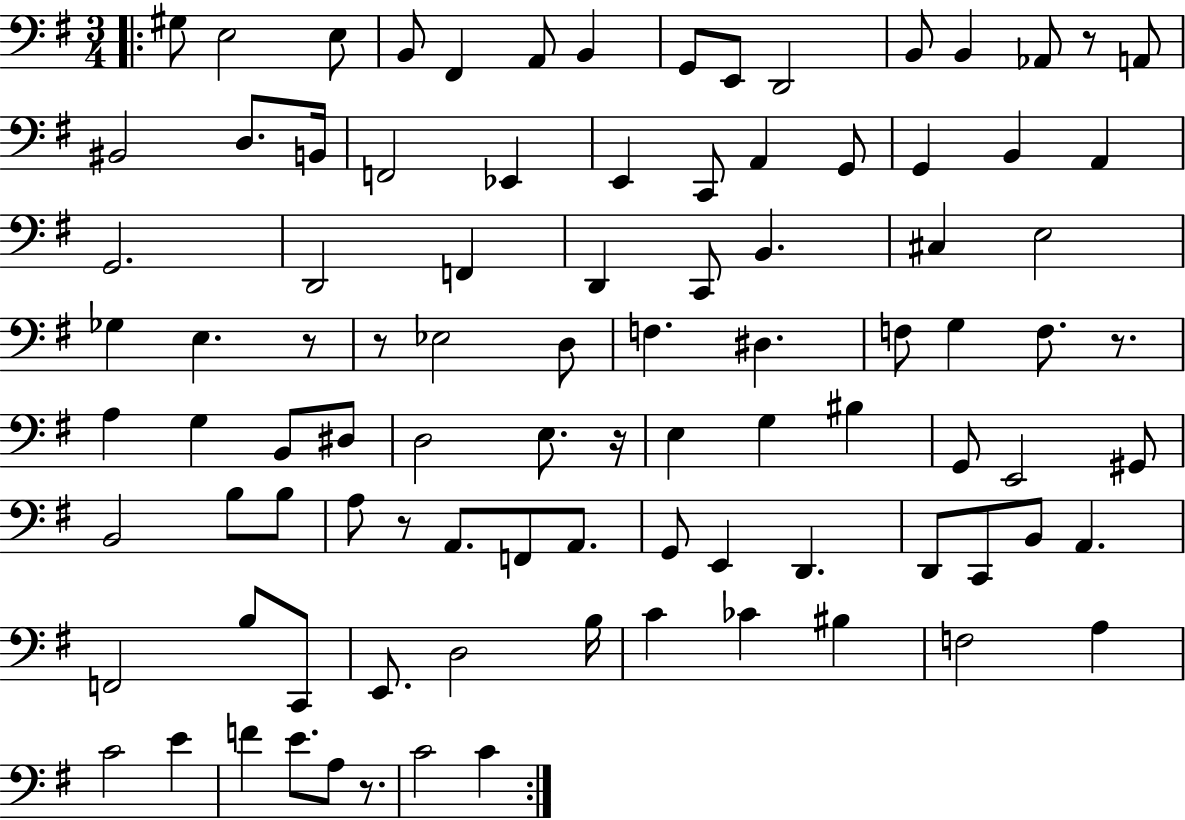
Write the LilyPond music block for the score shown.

{
  \clef bass
  \numericTimeSignature
  \time 3/4
  \key g \major
  \repeat volta 2 { \bar ".|:" gis8 e2 e8 | b,8 fis,4 a,8 b,4 | g,8 e,8 d,2 | b,8 b,4 aes,8 r8 a,8 | \break bis,2 d8. b,16 | f,2 ees,4 | e,4 c,8 a,4 g,8 | g,4 b,4 a,4 | \break g,2. | d,2 f,4 | d,4 c,8 b,4. | cis4 e2 | \break ges4 e4. r8 | r8 ees2 d8 | f4. dis4. | f8 g4 f8. r8. | \break a4 g4 b,8 dis8 | d2 e8. r16 | e4 g4 bis4 | g,8 e,2 gis,8 | \break b,2 b8 b8 | a8 r8 a,8. f,8 a,8. | g,8 e,4 d,4. | d,8 c,8 b,8 a,4. | \break f,2 b8 c,8 | e,8. d2 b16 | c'4 ces'4 bis4 | f2 a4 | \break c'2 e'4 | f'4 e'8. a8 r8. | c'2 c'4 | }
}